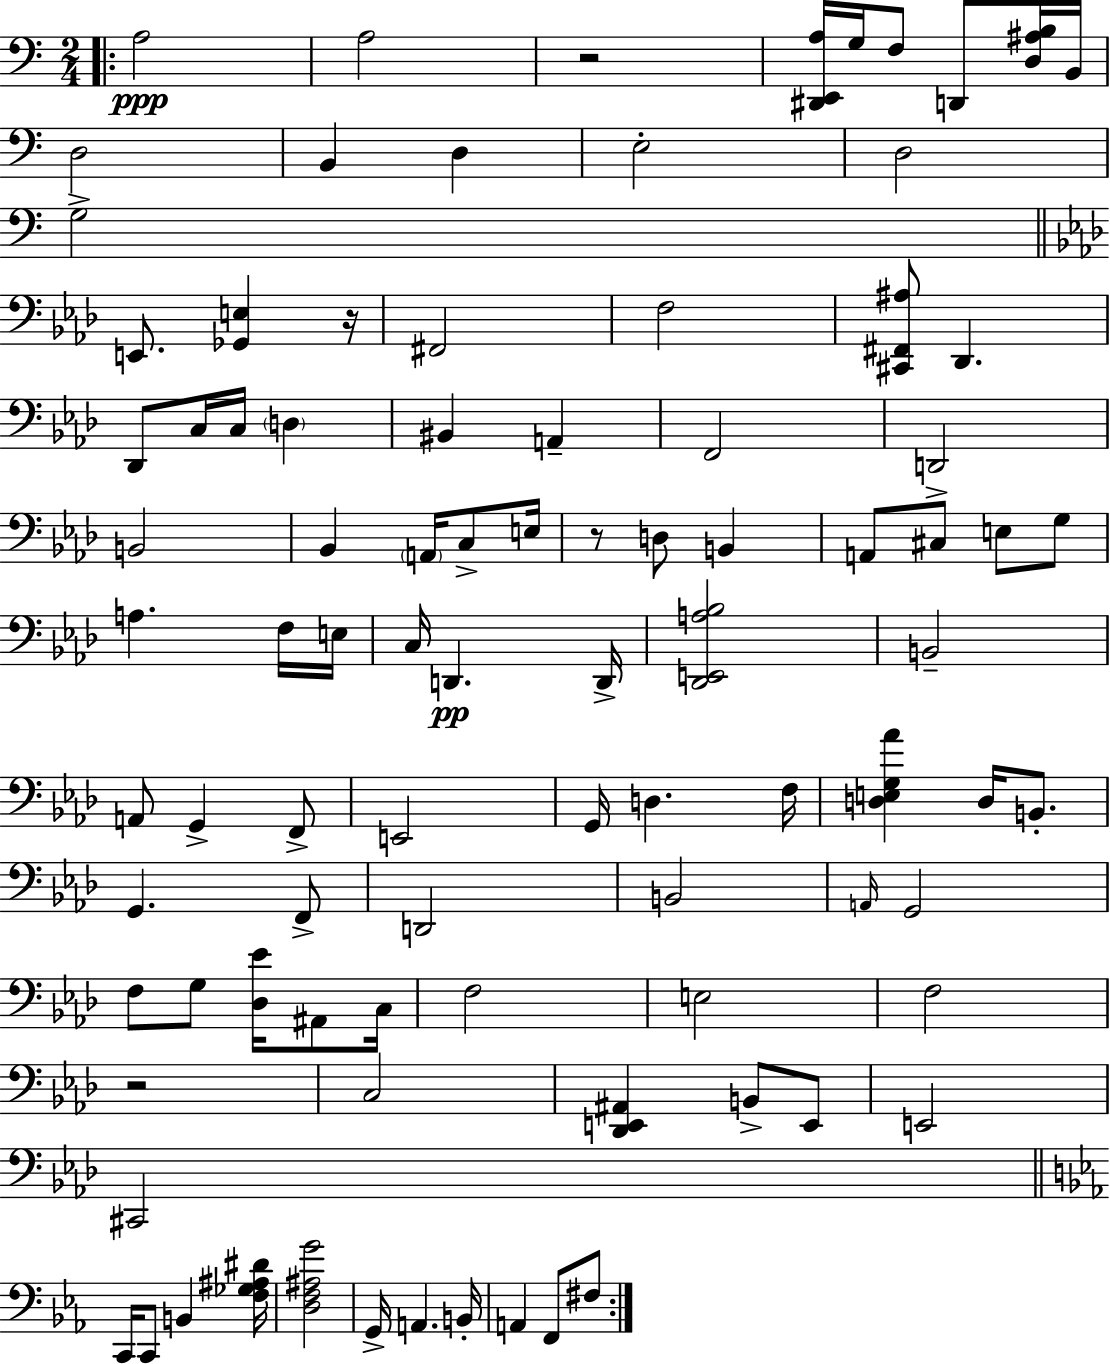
A3/h A3/h R/h [D#2,E2,A3]/s G3/s F3/e D2/e [D3,A#3,B3]/s B2/s D3/h B2/q D3/q E3/h D3/h G3/h E2/e. [Gb2,E3]/q R/s F#2/h F3/h [C#2,F#2,A#3]/e Db2/q. Db2/e C3/s C3/s D3/q B#2/q A2/q F2/h D2/h B2/h Bb2/q A2/s C3/e E3/s R/e D3/e B2/q A2/e C#3/e E3/e G3/e A3/q. F3/s E3/s C3/s D2/q. D2/s [Db2,E2,A3,Bb3]/h B2/h A2/e G2/q F2/e E2/h G2/s D3/q. F3/s [D3,E3,G3,Ab4]/q D3/s B2/e. G2/q. F2/e D2/h B2/h {A2/s} G2/h F3/e G3/e [Db3,Eb4]/s A#2/e C3/s F3/h E3/h F3/h R/h C3/h [Db2,E2,A#2]/q B2/e E2/e E2/h C#2/h C2/s C2/e B2/q [F3,Gb3,A#3,D#4]/s [D3,F3,A#3,G4]/h G2/s A2/q. B2/s A2/q F2/e F#3/e